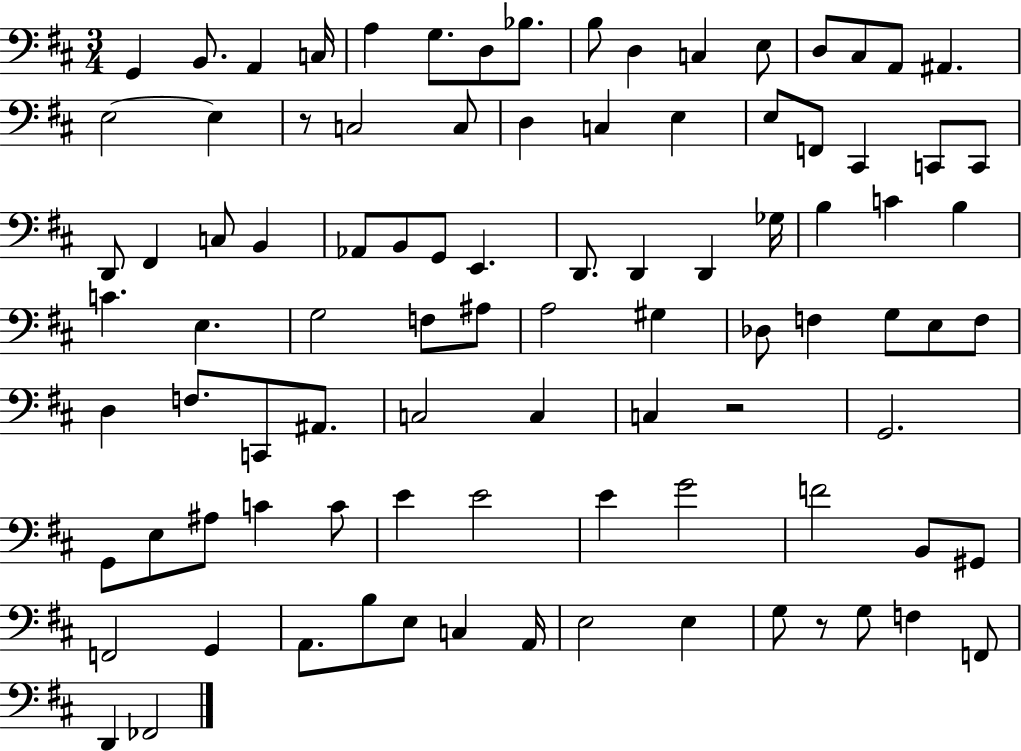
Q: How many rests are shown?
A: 3